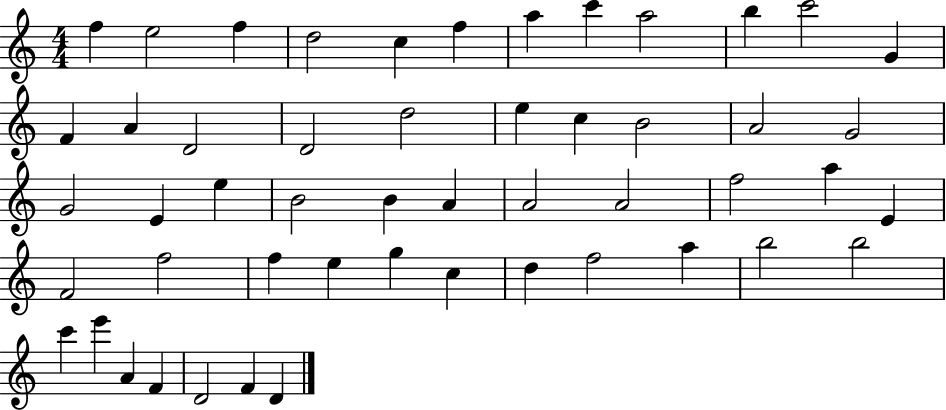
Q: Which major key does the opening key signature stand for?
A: C major